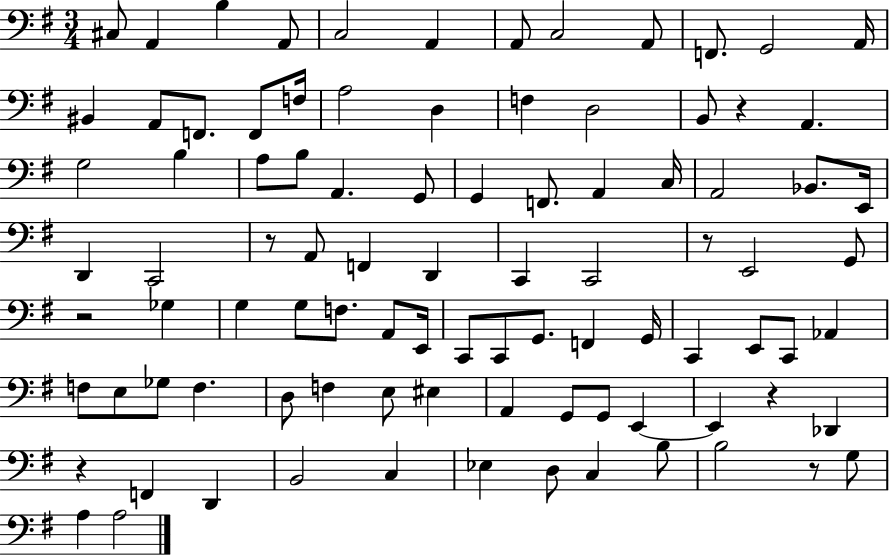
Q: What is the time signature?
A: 3/4